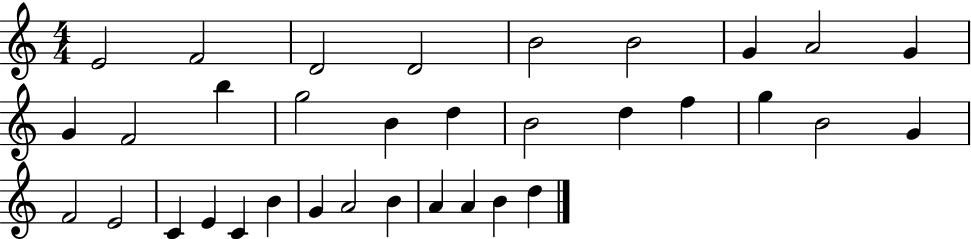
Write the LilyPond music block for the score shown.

{
  \clef treble
  \numericTimeSignature
  \time 4/4
  \key c \major
  e'2 f'2 | d'2 d'2 | b'2 b'2 | g'4 a'2 g'4 | \break g'4 f'2 b''4 | g''2 b'4 d''4 | b'2 d''4 f''4 | g''4 b'2 g'4 | \break f'2 e'2 | c'4 e'4 c'4 b'4 | g'4 a'2 b'4 | a'4 a'4 b'4 d''4 | \break \bar "|."
}